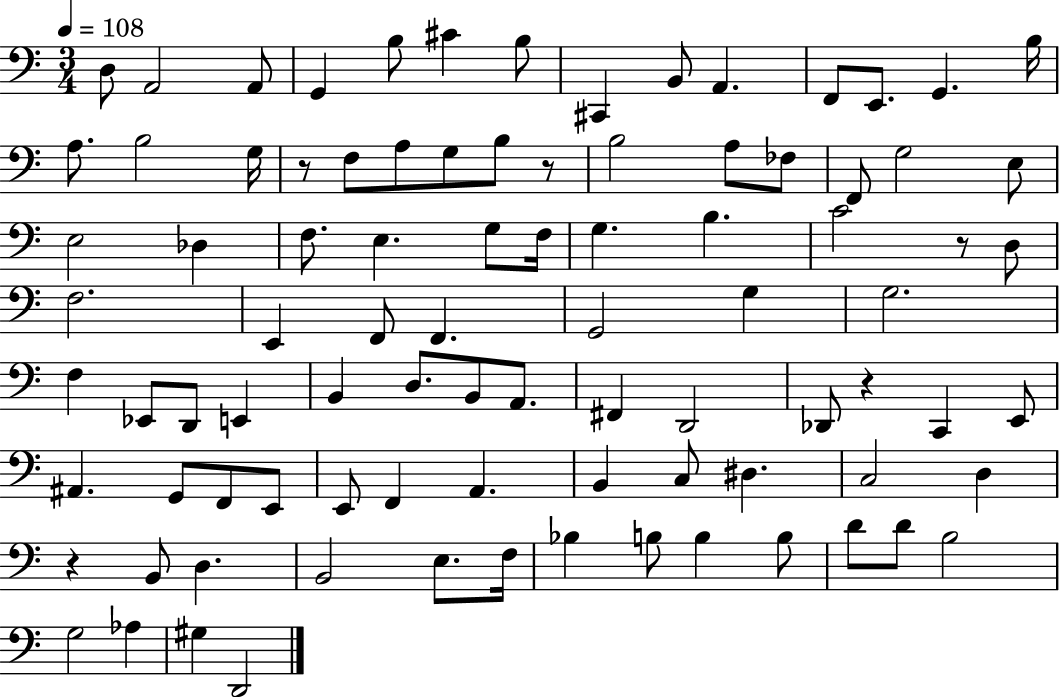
D3/e A2/h A2/e G2/q B3/e C#4/q B3/e C#2/q B2/e A2/q. F2/e E2/e. G2/q. B3/s A3/e. B3/h G3/s R/e F3/e A3/e G3/e B3/e R/e B3/h A3/e Fb3/e F2/e G3/h E3/e E3/h Db3/q F3/e. E3/q. G3/e F3/s G3/q. B3/q. C4/h R/e D3/e F3/h. E2/q F2/e F2/q. G2/h G3/q G3/h. F3/q Eb2/e D2/e E2/q B2/q D3/e. B2/e A2/e. F#2/q D2/h Db2/e R/q C2/q E2/e A#2/q. G2/e F2/e E2/e E2/e F2/q A2/q. B2/q C3/e D#3/q. C3/h D3/q R/q B2/e D3/q. B2/h E3/e. F3/s Bb3/q B3/e B3/q B3/e D4/e D4/e B3/h G3/h Ab3/q G#3/q D2/h